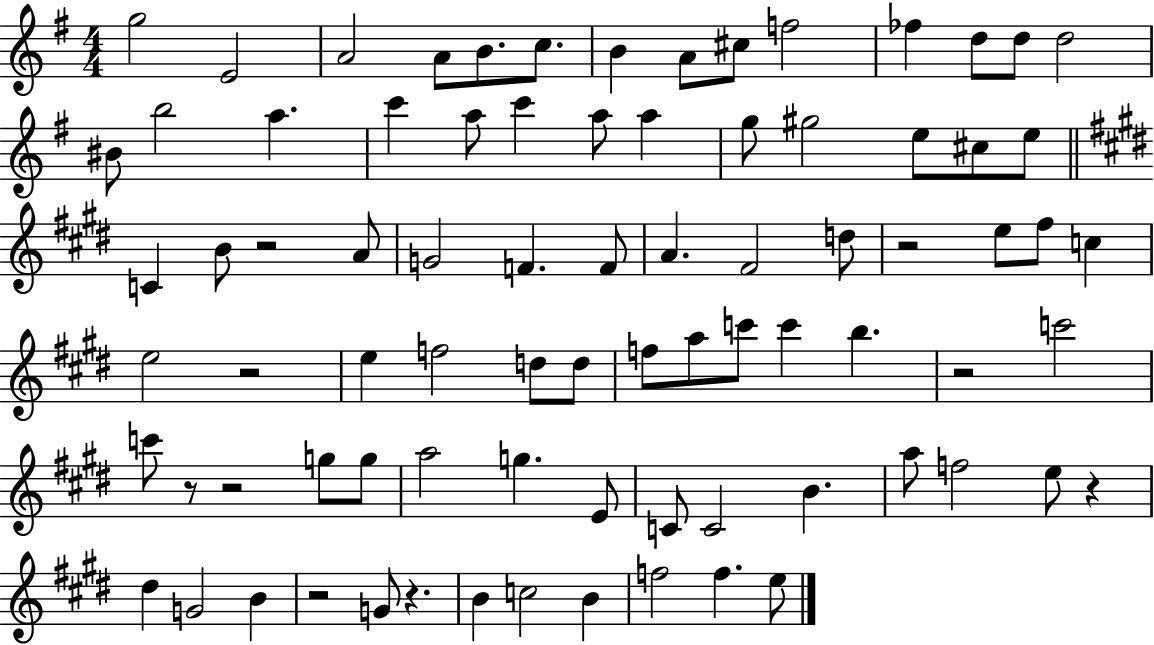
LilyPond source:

{
  \clef treble
  \numericTimeSignature
  \time 4/4
  \key g \major
  g''2 e'2 | a'2 a'8 b'8. c''8. | b'4 a'8 cis''8 f''2 | fes''4 d''8 d''8 d''2 | \break bis'8 b''2 a''4. | c'''4 a''8 c'''4 a''8 a''4 | g''8 gis''2 e''8 cis''8 e''8 | \bar "||" \break \key e \major c'4 b'8 r2 a'8 | g'2 f'4. f'8 | a'4. fis'2 d''8 | r2 e''8 fis''8 c''4 | \break e''2 r2 | e''4 f''2 d''8 d''8 | f''8 a''8 c'''8 c'''4 b''4. | r2 c'''2 | \break c'''8 r8 r2 g''8 g''8 | a''2 g''4. e'8 | c'8 c'2 b'4. | a''8 f''2 e''8 r4 | \break dis''4 g'2 b'4 | r2 g'8 r4. | b'4 c''2 b'4 | f''2 f''4. e''8 | \break \bar "|."
}